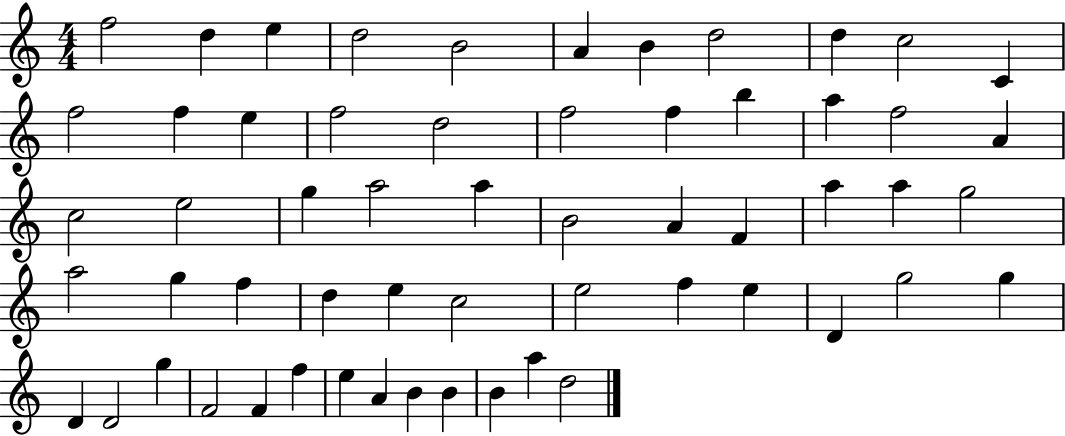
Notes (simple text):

F5/h D5/q E5/q D5/h B4/h A4/q B4/q D5/h D5/q C5/h C4/q F5/h F5/q E5/q F5/h D5/h F5/h F5/q B5/q A5/q F5/h A4/q C5/h E5/h G5/q A5/h A5/q B4/h A4/q F4/q A5/q A5/q G5/h A5/h G5/q F5/q D5/q E5/q C5/h E5/h F5/q E5/q D4/q G5/h G5/q D4/q D4/h G5/q F4/h F4/q F5/q E5/q A4/q B4/q B4/q B4/q A5/q D5/h